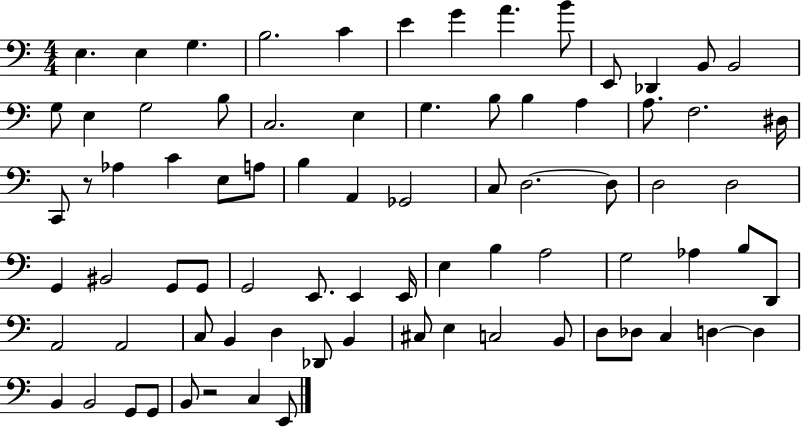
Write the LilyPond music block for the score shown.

{
  \clef bass
  \numericTimeSignature
  \time 4/4
  \key c \major
  e4. e4 g4. | b2. c'4 | e'4 g'4 a'4. b'8 | e,8 des,4 b,8 b,2 | \break g8 e4 g2 b8 | c2. e4 | g4. b8 b4 a4 | a8. f2. dis16 | \break c,8 r8 aes4 c'4 e8 a8 | b4 a,4 ges,2 | c8 d2.~ d8 | d2 d2 | \break g,4 bis,2 g,8 g,8 | g,2 e,8. e,4 e,16 | e4 b4 a2 | g2 aes4 b8 d,8 | \break a,2 a,2 | c8 b,4 d4 des,8 b,4 | cis8 e4 c2 b,8 | d8 des8 c4 d4~ d4 | \break b,4 b,2 g,8 g,8 | b,8 r2 c4 e,8 | \bar "|."
}